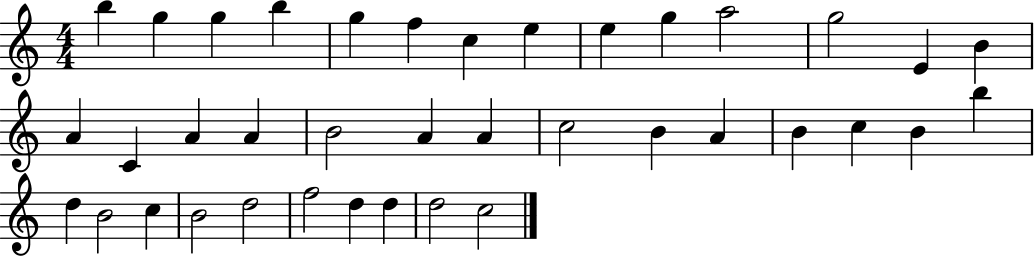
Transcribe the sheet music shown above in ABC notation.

X:1
T:
M:4/4
L:1/8
K:C
b2 g2 g2 b2 | g2 f2 c2 e2 | e2 g2 a4 | g4 E2 B2 |
A2 C2 A2 A2 | B4 A2 A2 | c4 B2 A2 | B2 c2 B2 b2 |
d2 B4 c2 | B4 d4 | f4 d2 d2 | d4 c4 |]